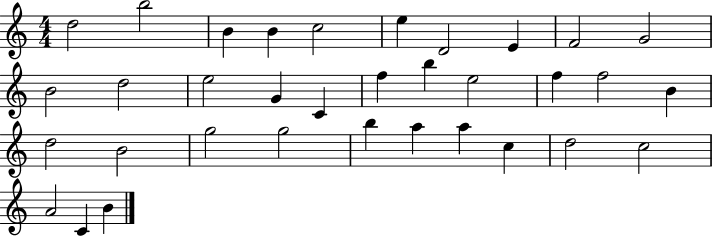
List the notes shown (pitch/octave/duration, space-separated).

D5/h B5/h B4/q B4/q C5/h E5/q D4/h E4/q F4/h G4/h B4/h D5/h E5/h G4/q C4/q F5/q B5/q E5/h F5/q F5/h B4/q D5/h B4/h G5/h G5/h B5/q A5/q A5/q C5/q D5/h C5/h A4/h C4/q B4/q